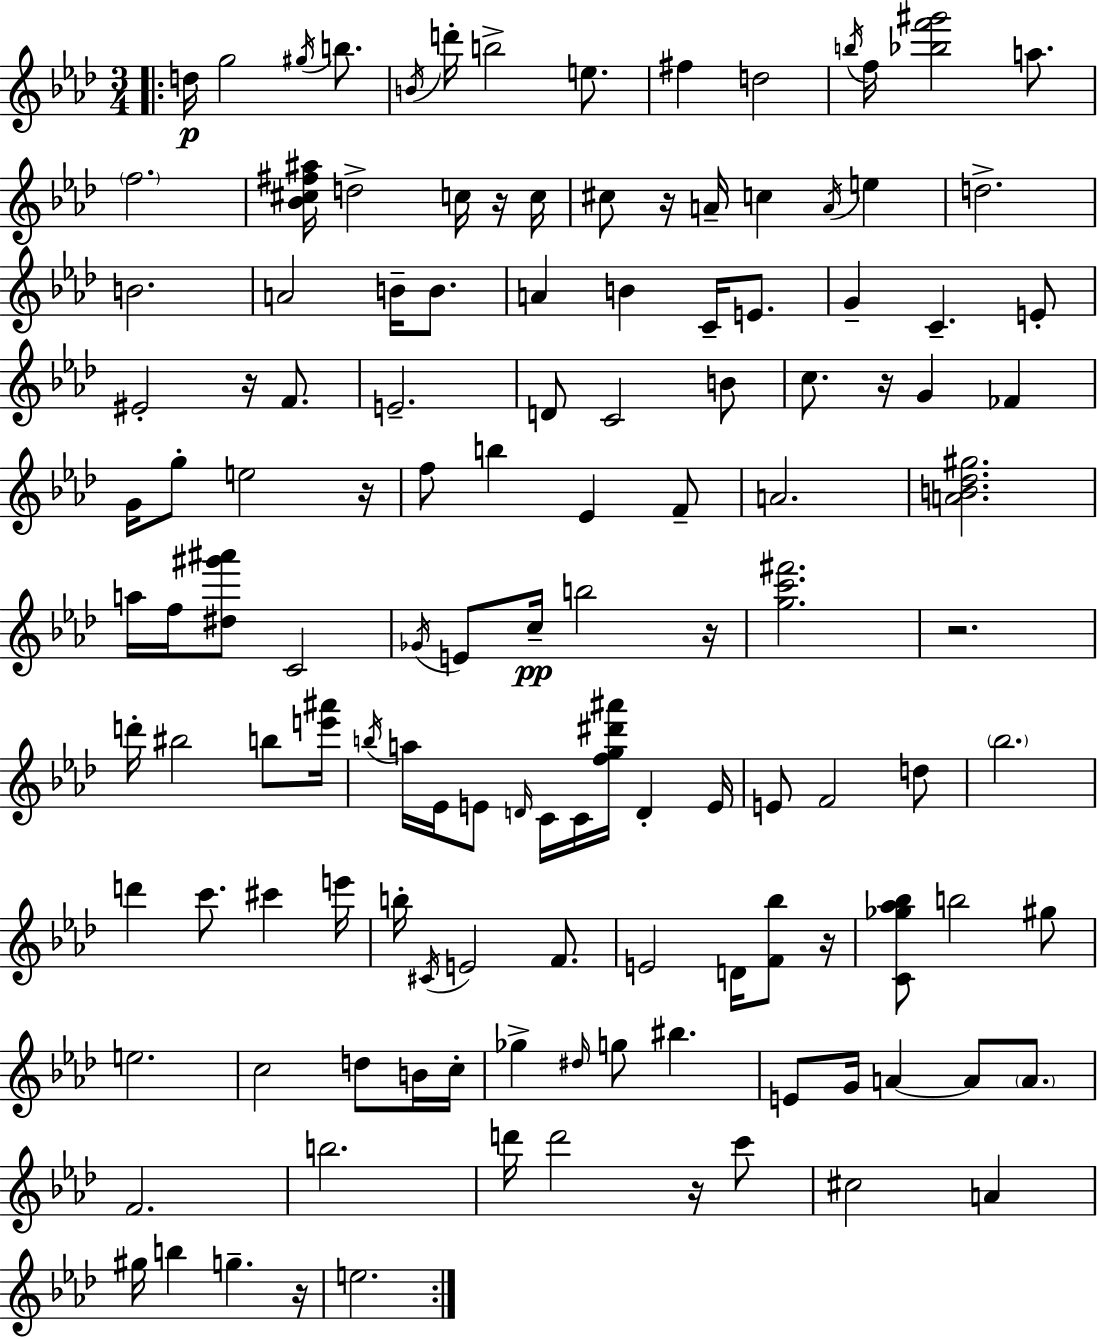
D5/s G5/h {G#5/s} B5/e. {B4/s} D6/s B5/h E5/e. F#5/q D5/h {B5/s} F5/s [Bb5,F6,G#6]/h A5/e. F5/h. [Bb4,C#5,F#5,A#5]/s D5/h C5/s R/s C5/s C#5/e R/s A4/s C5/q {A4/s} E5/q D5/h. B4/h. A4/h B4/s B4/e. A4/q B4/q C4/s E4/e. G4/q C4/q. E4/e E#4/h R/s F4/e. E4/h. D4/e C4/h B4/e C5/e. R/s G4/q Fb4/q G4/s G5/e E5/h R/s F5/e B5/q Eb4/q F4/e A4/h. [A4,B4,Db5,G#5]/h. A5/s F5/s [D#5,G#6,A#6]/e C4/h {Gb4/s} E4/e C5/s B5/h R/s [G5,C6,F#6]/h. R/h. D6/s B#5/h B5/e [E6,A#6]/s {B5/s} A5/s Eb4/s E4/e {D4/s} C4/s C4/s [F5,G5,D#6,A#6]/s D4/q E4/s E4/e F4/h D5/e Bb5/h. D6/q C6/e. C#6/q E6/s B5/s {C#4/s} E4/h F4/e. E4/h D4/s [F4,Bb5]/e R/s [C4,Gb5,Ab5,Bb5]/e B5/h G#5/e E5/h. C5/h D5/e B4/s C5/s Gb5/q {D#5/s} G5/e B#5/q. E4/e G4/s A4/q A4/e A4/e. F4/h. B5/h. D6/s D6/h R/s C6/e C#5/h A4/q G#5/s B5/q G5/q. R/s E5/h.